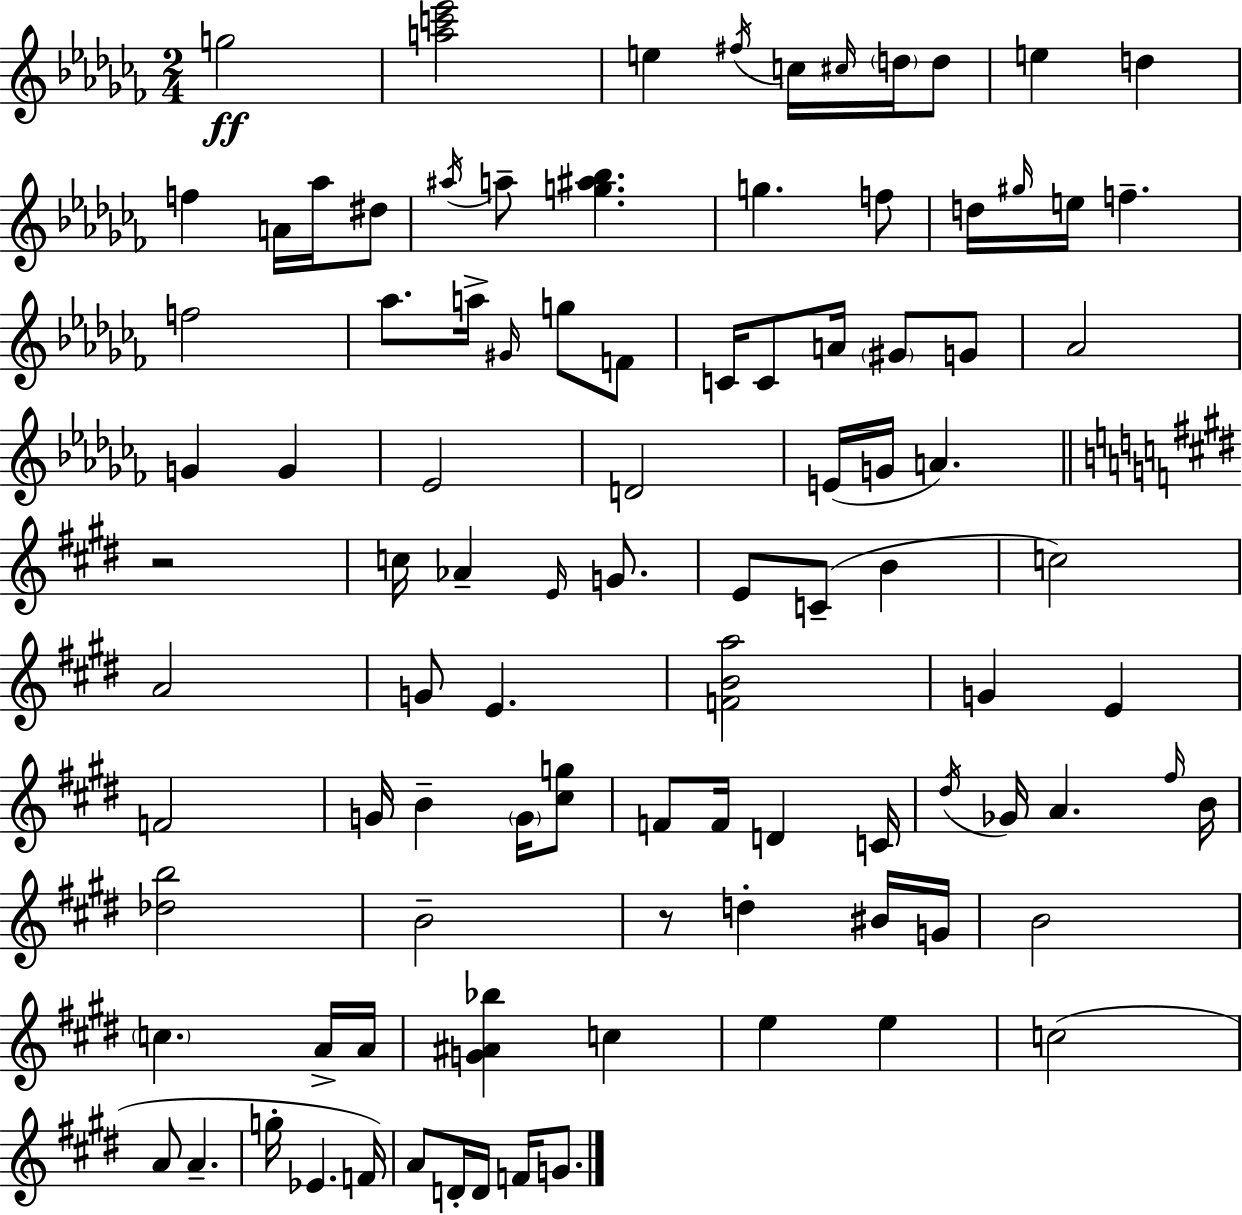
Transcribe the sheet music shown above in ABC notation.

X:1
T:
M:2/4
L:1/8
K:Abm
!ff!=g4 | [=a=c'e']4 | =e2 {/^f/2} =c/2 {^c/2} =d/2 =d | =e2 =d2 |
=f2 =A/2 _a/2 ^d | {/^a/2} !tenuto!=a [=g^ab]3 | =g3 =f | =d/2 {^g/2} =e/2 !tenuto!=f3 |
=f4 | a3/2 !accent!=a/2 {^G/2} =g =F | =C/2 =C =A/2 ^G =G | A4 |
=G2 =G2 | E4 | =D4 | (=E/2 =G/2 =A3) ||
K:E
z4 | =c/2 !tenuto!_A2 {E/2} =G3/2 | E (!tenuto!=C B2 | =c4) |
A4 | =G E3 | [=FBa]4 | =G2 E2 |
=F4 | =G/2 !tenuto!B2 =G/2 [c=g] | =F =F/2 =D2 =C/2 | {/d/2} _G/2 A3 {f/2} B/2 |
[_db]4 | !tenuto!B4 | z .=d2 ^B/2 =G/2 | B4 |
=c3 !accent!A/2 A/2 | [=G^A_b]2 =c2 | e2 e2 | (=c4 |
A !tenuto!A3 | .=g/2 _E3 =F/2) | A .=D/2 =D/2 =F/2 =G3/2 |]